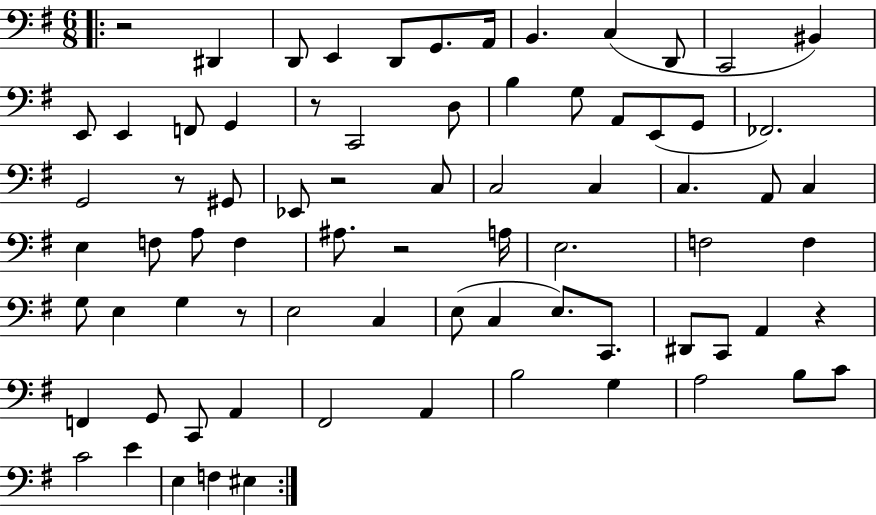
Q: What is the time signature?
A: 6/8